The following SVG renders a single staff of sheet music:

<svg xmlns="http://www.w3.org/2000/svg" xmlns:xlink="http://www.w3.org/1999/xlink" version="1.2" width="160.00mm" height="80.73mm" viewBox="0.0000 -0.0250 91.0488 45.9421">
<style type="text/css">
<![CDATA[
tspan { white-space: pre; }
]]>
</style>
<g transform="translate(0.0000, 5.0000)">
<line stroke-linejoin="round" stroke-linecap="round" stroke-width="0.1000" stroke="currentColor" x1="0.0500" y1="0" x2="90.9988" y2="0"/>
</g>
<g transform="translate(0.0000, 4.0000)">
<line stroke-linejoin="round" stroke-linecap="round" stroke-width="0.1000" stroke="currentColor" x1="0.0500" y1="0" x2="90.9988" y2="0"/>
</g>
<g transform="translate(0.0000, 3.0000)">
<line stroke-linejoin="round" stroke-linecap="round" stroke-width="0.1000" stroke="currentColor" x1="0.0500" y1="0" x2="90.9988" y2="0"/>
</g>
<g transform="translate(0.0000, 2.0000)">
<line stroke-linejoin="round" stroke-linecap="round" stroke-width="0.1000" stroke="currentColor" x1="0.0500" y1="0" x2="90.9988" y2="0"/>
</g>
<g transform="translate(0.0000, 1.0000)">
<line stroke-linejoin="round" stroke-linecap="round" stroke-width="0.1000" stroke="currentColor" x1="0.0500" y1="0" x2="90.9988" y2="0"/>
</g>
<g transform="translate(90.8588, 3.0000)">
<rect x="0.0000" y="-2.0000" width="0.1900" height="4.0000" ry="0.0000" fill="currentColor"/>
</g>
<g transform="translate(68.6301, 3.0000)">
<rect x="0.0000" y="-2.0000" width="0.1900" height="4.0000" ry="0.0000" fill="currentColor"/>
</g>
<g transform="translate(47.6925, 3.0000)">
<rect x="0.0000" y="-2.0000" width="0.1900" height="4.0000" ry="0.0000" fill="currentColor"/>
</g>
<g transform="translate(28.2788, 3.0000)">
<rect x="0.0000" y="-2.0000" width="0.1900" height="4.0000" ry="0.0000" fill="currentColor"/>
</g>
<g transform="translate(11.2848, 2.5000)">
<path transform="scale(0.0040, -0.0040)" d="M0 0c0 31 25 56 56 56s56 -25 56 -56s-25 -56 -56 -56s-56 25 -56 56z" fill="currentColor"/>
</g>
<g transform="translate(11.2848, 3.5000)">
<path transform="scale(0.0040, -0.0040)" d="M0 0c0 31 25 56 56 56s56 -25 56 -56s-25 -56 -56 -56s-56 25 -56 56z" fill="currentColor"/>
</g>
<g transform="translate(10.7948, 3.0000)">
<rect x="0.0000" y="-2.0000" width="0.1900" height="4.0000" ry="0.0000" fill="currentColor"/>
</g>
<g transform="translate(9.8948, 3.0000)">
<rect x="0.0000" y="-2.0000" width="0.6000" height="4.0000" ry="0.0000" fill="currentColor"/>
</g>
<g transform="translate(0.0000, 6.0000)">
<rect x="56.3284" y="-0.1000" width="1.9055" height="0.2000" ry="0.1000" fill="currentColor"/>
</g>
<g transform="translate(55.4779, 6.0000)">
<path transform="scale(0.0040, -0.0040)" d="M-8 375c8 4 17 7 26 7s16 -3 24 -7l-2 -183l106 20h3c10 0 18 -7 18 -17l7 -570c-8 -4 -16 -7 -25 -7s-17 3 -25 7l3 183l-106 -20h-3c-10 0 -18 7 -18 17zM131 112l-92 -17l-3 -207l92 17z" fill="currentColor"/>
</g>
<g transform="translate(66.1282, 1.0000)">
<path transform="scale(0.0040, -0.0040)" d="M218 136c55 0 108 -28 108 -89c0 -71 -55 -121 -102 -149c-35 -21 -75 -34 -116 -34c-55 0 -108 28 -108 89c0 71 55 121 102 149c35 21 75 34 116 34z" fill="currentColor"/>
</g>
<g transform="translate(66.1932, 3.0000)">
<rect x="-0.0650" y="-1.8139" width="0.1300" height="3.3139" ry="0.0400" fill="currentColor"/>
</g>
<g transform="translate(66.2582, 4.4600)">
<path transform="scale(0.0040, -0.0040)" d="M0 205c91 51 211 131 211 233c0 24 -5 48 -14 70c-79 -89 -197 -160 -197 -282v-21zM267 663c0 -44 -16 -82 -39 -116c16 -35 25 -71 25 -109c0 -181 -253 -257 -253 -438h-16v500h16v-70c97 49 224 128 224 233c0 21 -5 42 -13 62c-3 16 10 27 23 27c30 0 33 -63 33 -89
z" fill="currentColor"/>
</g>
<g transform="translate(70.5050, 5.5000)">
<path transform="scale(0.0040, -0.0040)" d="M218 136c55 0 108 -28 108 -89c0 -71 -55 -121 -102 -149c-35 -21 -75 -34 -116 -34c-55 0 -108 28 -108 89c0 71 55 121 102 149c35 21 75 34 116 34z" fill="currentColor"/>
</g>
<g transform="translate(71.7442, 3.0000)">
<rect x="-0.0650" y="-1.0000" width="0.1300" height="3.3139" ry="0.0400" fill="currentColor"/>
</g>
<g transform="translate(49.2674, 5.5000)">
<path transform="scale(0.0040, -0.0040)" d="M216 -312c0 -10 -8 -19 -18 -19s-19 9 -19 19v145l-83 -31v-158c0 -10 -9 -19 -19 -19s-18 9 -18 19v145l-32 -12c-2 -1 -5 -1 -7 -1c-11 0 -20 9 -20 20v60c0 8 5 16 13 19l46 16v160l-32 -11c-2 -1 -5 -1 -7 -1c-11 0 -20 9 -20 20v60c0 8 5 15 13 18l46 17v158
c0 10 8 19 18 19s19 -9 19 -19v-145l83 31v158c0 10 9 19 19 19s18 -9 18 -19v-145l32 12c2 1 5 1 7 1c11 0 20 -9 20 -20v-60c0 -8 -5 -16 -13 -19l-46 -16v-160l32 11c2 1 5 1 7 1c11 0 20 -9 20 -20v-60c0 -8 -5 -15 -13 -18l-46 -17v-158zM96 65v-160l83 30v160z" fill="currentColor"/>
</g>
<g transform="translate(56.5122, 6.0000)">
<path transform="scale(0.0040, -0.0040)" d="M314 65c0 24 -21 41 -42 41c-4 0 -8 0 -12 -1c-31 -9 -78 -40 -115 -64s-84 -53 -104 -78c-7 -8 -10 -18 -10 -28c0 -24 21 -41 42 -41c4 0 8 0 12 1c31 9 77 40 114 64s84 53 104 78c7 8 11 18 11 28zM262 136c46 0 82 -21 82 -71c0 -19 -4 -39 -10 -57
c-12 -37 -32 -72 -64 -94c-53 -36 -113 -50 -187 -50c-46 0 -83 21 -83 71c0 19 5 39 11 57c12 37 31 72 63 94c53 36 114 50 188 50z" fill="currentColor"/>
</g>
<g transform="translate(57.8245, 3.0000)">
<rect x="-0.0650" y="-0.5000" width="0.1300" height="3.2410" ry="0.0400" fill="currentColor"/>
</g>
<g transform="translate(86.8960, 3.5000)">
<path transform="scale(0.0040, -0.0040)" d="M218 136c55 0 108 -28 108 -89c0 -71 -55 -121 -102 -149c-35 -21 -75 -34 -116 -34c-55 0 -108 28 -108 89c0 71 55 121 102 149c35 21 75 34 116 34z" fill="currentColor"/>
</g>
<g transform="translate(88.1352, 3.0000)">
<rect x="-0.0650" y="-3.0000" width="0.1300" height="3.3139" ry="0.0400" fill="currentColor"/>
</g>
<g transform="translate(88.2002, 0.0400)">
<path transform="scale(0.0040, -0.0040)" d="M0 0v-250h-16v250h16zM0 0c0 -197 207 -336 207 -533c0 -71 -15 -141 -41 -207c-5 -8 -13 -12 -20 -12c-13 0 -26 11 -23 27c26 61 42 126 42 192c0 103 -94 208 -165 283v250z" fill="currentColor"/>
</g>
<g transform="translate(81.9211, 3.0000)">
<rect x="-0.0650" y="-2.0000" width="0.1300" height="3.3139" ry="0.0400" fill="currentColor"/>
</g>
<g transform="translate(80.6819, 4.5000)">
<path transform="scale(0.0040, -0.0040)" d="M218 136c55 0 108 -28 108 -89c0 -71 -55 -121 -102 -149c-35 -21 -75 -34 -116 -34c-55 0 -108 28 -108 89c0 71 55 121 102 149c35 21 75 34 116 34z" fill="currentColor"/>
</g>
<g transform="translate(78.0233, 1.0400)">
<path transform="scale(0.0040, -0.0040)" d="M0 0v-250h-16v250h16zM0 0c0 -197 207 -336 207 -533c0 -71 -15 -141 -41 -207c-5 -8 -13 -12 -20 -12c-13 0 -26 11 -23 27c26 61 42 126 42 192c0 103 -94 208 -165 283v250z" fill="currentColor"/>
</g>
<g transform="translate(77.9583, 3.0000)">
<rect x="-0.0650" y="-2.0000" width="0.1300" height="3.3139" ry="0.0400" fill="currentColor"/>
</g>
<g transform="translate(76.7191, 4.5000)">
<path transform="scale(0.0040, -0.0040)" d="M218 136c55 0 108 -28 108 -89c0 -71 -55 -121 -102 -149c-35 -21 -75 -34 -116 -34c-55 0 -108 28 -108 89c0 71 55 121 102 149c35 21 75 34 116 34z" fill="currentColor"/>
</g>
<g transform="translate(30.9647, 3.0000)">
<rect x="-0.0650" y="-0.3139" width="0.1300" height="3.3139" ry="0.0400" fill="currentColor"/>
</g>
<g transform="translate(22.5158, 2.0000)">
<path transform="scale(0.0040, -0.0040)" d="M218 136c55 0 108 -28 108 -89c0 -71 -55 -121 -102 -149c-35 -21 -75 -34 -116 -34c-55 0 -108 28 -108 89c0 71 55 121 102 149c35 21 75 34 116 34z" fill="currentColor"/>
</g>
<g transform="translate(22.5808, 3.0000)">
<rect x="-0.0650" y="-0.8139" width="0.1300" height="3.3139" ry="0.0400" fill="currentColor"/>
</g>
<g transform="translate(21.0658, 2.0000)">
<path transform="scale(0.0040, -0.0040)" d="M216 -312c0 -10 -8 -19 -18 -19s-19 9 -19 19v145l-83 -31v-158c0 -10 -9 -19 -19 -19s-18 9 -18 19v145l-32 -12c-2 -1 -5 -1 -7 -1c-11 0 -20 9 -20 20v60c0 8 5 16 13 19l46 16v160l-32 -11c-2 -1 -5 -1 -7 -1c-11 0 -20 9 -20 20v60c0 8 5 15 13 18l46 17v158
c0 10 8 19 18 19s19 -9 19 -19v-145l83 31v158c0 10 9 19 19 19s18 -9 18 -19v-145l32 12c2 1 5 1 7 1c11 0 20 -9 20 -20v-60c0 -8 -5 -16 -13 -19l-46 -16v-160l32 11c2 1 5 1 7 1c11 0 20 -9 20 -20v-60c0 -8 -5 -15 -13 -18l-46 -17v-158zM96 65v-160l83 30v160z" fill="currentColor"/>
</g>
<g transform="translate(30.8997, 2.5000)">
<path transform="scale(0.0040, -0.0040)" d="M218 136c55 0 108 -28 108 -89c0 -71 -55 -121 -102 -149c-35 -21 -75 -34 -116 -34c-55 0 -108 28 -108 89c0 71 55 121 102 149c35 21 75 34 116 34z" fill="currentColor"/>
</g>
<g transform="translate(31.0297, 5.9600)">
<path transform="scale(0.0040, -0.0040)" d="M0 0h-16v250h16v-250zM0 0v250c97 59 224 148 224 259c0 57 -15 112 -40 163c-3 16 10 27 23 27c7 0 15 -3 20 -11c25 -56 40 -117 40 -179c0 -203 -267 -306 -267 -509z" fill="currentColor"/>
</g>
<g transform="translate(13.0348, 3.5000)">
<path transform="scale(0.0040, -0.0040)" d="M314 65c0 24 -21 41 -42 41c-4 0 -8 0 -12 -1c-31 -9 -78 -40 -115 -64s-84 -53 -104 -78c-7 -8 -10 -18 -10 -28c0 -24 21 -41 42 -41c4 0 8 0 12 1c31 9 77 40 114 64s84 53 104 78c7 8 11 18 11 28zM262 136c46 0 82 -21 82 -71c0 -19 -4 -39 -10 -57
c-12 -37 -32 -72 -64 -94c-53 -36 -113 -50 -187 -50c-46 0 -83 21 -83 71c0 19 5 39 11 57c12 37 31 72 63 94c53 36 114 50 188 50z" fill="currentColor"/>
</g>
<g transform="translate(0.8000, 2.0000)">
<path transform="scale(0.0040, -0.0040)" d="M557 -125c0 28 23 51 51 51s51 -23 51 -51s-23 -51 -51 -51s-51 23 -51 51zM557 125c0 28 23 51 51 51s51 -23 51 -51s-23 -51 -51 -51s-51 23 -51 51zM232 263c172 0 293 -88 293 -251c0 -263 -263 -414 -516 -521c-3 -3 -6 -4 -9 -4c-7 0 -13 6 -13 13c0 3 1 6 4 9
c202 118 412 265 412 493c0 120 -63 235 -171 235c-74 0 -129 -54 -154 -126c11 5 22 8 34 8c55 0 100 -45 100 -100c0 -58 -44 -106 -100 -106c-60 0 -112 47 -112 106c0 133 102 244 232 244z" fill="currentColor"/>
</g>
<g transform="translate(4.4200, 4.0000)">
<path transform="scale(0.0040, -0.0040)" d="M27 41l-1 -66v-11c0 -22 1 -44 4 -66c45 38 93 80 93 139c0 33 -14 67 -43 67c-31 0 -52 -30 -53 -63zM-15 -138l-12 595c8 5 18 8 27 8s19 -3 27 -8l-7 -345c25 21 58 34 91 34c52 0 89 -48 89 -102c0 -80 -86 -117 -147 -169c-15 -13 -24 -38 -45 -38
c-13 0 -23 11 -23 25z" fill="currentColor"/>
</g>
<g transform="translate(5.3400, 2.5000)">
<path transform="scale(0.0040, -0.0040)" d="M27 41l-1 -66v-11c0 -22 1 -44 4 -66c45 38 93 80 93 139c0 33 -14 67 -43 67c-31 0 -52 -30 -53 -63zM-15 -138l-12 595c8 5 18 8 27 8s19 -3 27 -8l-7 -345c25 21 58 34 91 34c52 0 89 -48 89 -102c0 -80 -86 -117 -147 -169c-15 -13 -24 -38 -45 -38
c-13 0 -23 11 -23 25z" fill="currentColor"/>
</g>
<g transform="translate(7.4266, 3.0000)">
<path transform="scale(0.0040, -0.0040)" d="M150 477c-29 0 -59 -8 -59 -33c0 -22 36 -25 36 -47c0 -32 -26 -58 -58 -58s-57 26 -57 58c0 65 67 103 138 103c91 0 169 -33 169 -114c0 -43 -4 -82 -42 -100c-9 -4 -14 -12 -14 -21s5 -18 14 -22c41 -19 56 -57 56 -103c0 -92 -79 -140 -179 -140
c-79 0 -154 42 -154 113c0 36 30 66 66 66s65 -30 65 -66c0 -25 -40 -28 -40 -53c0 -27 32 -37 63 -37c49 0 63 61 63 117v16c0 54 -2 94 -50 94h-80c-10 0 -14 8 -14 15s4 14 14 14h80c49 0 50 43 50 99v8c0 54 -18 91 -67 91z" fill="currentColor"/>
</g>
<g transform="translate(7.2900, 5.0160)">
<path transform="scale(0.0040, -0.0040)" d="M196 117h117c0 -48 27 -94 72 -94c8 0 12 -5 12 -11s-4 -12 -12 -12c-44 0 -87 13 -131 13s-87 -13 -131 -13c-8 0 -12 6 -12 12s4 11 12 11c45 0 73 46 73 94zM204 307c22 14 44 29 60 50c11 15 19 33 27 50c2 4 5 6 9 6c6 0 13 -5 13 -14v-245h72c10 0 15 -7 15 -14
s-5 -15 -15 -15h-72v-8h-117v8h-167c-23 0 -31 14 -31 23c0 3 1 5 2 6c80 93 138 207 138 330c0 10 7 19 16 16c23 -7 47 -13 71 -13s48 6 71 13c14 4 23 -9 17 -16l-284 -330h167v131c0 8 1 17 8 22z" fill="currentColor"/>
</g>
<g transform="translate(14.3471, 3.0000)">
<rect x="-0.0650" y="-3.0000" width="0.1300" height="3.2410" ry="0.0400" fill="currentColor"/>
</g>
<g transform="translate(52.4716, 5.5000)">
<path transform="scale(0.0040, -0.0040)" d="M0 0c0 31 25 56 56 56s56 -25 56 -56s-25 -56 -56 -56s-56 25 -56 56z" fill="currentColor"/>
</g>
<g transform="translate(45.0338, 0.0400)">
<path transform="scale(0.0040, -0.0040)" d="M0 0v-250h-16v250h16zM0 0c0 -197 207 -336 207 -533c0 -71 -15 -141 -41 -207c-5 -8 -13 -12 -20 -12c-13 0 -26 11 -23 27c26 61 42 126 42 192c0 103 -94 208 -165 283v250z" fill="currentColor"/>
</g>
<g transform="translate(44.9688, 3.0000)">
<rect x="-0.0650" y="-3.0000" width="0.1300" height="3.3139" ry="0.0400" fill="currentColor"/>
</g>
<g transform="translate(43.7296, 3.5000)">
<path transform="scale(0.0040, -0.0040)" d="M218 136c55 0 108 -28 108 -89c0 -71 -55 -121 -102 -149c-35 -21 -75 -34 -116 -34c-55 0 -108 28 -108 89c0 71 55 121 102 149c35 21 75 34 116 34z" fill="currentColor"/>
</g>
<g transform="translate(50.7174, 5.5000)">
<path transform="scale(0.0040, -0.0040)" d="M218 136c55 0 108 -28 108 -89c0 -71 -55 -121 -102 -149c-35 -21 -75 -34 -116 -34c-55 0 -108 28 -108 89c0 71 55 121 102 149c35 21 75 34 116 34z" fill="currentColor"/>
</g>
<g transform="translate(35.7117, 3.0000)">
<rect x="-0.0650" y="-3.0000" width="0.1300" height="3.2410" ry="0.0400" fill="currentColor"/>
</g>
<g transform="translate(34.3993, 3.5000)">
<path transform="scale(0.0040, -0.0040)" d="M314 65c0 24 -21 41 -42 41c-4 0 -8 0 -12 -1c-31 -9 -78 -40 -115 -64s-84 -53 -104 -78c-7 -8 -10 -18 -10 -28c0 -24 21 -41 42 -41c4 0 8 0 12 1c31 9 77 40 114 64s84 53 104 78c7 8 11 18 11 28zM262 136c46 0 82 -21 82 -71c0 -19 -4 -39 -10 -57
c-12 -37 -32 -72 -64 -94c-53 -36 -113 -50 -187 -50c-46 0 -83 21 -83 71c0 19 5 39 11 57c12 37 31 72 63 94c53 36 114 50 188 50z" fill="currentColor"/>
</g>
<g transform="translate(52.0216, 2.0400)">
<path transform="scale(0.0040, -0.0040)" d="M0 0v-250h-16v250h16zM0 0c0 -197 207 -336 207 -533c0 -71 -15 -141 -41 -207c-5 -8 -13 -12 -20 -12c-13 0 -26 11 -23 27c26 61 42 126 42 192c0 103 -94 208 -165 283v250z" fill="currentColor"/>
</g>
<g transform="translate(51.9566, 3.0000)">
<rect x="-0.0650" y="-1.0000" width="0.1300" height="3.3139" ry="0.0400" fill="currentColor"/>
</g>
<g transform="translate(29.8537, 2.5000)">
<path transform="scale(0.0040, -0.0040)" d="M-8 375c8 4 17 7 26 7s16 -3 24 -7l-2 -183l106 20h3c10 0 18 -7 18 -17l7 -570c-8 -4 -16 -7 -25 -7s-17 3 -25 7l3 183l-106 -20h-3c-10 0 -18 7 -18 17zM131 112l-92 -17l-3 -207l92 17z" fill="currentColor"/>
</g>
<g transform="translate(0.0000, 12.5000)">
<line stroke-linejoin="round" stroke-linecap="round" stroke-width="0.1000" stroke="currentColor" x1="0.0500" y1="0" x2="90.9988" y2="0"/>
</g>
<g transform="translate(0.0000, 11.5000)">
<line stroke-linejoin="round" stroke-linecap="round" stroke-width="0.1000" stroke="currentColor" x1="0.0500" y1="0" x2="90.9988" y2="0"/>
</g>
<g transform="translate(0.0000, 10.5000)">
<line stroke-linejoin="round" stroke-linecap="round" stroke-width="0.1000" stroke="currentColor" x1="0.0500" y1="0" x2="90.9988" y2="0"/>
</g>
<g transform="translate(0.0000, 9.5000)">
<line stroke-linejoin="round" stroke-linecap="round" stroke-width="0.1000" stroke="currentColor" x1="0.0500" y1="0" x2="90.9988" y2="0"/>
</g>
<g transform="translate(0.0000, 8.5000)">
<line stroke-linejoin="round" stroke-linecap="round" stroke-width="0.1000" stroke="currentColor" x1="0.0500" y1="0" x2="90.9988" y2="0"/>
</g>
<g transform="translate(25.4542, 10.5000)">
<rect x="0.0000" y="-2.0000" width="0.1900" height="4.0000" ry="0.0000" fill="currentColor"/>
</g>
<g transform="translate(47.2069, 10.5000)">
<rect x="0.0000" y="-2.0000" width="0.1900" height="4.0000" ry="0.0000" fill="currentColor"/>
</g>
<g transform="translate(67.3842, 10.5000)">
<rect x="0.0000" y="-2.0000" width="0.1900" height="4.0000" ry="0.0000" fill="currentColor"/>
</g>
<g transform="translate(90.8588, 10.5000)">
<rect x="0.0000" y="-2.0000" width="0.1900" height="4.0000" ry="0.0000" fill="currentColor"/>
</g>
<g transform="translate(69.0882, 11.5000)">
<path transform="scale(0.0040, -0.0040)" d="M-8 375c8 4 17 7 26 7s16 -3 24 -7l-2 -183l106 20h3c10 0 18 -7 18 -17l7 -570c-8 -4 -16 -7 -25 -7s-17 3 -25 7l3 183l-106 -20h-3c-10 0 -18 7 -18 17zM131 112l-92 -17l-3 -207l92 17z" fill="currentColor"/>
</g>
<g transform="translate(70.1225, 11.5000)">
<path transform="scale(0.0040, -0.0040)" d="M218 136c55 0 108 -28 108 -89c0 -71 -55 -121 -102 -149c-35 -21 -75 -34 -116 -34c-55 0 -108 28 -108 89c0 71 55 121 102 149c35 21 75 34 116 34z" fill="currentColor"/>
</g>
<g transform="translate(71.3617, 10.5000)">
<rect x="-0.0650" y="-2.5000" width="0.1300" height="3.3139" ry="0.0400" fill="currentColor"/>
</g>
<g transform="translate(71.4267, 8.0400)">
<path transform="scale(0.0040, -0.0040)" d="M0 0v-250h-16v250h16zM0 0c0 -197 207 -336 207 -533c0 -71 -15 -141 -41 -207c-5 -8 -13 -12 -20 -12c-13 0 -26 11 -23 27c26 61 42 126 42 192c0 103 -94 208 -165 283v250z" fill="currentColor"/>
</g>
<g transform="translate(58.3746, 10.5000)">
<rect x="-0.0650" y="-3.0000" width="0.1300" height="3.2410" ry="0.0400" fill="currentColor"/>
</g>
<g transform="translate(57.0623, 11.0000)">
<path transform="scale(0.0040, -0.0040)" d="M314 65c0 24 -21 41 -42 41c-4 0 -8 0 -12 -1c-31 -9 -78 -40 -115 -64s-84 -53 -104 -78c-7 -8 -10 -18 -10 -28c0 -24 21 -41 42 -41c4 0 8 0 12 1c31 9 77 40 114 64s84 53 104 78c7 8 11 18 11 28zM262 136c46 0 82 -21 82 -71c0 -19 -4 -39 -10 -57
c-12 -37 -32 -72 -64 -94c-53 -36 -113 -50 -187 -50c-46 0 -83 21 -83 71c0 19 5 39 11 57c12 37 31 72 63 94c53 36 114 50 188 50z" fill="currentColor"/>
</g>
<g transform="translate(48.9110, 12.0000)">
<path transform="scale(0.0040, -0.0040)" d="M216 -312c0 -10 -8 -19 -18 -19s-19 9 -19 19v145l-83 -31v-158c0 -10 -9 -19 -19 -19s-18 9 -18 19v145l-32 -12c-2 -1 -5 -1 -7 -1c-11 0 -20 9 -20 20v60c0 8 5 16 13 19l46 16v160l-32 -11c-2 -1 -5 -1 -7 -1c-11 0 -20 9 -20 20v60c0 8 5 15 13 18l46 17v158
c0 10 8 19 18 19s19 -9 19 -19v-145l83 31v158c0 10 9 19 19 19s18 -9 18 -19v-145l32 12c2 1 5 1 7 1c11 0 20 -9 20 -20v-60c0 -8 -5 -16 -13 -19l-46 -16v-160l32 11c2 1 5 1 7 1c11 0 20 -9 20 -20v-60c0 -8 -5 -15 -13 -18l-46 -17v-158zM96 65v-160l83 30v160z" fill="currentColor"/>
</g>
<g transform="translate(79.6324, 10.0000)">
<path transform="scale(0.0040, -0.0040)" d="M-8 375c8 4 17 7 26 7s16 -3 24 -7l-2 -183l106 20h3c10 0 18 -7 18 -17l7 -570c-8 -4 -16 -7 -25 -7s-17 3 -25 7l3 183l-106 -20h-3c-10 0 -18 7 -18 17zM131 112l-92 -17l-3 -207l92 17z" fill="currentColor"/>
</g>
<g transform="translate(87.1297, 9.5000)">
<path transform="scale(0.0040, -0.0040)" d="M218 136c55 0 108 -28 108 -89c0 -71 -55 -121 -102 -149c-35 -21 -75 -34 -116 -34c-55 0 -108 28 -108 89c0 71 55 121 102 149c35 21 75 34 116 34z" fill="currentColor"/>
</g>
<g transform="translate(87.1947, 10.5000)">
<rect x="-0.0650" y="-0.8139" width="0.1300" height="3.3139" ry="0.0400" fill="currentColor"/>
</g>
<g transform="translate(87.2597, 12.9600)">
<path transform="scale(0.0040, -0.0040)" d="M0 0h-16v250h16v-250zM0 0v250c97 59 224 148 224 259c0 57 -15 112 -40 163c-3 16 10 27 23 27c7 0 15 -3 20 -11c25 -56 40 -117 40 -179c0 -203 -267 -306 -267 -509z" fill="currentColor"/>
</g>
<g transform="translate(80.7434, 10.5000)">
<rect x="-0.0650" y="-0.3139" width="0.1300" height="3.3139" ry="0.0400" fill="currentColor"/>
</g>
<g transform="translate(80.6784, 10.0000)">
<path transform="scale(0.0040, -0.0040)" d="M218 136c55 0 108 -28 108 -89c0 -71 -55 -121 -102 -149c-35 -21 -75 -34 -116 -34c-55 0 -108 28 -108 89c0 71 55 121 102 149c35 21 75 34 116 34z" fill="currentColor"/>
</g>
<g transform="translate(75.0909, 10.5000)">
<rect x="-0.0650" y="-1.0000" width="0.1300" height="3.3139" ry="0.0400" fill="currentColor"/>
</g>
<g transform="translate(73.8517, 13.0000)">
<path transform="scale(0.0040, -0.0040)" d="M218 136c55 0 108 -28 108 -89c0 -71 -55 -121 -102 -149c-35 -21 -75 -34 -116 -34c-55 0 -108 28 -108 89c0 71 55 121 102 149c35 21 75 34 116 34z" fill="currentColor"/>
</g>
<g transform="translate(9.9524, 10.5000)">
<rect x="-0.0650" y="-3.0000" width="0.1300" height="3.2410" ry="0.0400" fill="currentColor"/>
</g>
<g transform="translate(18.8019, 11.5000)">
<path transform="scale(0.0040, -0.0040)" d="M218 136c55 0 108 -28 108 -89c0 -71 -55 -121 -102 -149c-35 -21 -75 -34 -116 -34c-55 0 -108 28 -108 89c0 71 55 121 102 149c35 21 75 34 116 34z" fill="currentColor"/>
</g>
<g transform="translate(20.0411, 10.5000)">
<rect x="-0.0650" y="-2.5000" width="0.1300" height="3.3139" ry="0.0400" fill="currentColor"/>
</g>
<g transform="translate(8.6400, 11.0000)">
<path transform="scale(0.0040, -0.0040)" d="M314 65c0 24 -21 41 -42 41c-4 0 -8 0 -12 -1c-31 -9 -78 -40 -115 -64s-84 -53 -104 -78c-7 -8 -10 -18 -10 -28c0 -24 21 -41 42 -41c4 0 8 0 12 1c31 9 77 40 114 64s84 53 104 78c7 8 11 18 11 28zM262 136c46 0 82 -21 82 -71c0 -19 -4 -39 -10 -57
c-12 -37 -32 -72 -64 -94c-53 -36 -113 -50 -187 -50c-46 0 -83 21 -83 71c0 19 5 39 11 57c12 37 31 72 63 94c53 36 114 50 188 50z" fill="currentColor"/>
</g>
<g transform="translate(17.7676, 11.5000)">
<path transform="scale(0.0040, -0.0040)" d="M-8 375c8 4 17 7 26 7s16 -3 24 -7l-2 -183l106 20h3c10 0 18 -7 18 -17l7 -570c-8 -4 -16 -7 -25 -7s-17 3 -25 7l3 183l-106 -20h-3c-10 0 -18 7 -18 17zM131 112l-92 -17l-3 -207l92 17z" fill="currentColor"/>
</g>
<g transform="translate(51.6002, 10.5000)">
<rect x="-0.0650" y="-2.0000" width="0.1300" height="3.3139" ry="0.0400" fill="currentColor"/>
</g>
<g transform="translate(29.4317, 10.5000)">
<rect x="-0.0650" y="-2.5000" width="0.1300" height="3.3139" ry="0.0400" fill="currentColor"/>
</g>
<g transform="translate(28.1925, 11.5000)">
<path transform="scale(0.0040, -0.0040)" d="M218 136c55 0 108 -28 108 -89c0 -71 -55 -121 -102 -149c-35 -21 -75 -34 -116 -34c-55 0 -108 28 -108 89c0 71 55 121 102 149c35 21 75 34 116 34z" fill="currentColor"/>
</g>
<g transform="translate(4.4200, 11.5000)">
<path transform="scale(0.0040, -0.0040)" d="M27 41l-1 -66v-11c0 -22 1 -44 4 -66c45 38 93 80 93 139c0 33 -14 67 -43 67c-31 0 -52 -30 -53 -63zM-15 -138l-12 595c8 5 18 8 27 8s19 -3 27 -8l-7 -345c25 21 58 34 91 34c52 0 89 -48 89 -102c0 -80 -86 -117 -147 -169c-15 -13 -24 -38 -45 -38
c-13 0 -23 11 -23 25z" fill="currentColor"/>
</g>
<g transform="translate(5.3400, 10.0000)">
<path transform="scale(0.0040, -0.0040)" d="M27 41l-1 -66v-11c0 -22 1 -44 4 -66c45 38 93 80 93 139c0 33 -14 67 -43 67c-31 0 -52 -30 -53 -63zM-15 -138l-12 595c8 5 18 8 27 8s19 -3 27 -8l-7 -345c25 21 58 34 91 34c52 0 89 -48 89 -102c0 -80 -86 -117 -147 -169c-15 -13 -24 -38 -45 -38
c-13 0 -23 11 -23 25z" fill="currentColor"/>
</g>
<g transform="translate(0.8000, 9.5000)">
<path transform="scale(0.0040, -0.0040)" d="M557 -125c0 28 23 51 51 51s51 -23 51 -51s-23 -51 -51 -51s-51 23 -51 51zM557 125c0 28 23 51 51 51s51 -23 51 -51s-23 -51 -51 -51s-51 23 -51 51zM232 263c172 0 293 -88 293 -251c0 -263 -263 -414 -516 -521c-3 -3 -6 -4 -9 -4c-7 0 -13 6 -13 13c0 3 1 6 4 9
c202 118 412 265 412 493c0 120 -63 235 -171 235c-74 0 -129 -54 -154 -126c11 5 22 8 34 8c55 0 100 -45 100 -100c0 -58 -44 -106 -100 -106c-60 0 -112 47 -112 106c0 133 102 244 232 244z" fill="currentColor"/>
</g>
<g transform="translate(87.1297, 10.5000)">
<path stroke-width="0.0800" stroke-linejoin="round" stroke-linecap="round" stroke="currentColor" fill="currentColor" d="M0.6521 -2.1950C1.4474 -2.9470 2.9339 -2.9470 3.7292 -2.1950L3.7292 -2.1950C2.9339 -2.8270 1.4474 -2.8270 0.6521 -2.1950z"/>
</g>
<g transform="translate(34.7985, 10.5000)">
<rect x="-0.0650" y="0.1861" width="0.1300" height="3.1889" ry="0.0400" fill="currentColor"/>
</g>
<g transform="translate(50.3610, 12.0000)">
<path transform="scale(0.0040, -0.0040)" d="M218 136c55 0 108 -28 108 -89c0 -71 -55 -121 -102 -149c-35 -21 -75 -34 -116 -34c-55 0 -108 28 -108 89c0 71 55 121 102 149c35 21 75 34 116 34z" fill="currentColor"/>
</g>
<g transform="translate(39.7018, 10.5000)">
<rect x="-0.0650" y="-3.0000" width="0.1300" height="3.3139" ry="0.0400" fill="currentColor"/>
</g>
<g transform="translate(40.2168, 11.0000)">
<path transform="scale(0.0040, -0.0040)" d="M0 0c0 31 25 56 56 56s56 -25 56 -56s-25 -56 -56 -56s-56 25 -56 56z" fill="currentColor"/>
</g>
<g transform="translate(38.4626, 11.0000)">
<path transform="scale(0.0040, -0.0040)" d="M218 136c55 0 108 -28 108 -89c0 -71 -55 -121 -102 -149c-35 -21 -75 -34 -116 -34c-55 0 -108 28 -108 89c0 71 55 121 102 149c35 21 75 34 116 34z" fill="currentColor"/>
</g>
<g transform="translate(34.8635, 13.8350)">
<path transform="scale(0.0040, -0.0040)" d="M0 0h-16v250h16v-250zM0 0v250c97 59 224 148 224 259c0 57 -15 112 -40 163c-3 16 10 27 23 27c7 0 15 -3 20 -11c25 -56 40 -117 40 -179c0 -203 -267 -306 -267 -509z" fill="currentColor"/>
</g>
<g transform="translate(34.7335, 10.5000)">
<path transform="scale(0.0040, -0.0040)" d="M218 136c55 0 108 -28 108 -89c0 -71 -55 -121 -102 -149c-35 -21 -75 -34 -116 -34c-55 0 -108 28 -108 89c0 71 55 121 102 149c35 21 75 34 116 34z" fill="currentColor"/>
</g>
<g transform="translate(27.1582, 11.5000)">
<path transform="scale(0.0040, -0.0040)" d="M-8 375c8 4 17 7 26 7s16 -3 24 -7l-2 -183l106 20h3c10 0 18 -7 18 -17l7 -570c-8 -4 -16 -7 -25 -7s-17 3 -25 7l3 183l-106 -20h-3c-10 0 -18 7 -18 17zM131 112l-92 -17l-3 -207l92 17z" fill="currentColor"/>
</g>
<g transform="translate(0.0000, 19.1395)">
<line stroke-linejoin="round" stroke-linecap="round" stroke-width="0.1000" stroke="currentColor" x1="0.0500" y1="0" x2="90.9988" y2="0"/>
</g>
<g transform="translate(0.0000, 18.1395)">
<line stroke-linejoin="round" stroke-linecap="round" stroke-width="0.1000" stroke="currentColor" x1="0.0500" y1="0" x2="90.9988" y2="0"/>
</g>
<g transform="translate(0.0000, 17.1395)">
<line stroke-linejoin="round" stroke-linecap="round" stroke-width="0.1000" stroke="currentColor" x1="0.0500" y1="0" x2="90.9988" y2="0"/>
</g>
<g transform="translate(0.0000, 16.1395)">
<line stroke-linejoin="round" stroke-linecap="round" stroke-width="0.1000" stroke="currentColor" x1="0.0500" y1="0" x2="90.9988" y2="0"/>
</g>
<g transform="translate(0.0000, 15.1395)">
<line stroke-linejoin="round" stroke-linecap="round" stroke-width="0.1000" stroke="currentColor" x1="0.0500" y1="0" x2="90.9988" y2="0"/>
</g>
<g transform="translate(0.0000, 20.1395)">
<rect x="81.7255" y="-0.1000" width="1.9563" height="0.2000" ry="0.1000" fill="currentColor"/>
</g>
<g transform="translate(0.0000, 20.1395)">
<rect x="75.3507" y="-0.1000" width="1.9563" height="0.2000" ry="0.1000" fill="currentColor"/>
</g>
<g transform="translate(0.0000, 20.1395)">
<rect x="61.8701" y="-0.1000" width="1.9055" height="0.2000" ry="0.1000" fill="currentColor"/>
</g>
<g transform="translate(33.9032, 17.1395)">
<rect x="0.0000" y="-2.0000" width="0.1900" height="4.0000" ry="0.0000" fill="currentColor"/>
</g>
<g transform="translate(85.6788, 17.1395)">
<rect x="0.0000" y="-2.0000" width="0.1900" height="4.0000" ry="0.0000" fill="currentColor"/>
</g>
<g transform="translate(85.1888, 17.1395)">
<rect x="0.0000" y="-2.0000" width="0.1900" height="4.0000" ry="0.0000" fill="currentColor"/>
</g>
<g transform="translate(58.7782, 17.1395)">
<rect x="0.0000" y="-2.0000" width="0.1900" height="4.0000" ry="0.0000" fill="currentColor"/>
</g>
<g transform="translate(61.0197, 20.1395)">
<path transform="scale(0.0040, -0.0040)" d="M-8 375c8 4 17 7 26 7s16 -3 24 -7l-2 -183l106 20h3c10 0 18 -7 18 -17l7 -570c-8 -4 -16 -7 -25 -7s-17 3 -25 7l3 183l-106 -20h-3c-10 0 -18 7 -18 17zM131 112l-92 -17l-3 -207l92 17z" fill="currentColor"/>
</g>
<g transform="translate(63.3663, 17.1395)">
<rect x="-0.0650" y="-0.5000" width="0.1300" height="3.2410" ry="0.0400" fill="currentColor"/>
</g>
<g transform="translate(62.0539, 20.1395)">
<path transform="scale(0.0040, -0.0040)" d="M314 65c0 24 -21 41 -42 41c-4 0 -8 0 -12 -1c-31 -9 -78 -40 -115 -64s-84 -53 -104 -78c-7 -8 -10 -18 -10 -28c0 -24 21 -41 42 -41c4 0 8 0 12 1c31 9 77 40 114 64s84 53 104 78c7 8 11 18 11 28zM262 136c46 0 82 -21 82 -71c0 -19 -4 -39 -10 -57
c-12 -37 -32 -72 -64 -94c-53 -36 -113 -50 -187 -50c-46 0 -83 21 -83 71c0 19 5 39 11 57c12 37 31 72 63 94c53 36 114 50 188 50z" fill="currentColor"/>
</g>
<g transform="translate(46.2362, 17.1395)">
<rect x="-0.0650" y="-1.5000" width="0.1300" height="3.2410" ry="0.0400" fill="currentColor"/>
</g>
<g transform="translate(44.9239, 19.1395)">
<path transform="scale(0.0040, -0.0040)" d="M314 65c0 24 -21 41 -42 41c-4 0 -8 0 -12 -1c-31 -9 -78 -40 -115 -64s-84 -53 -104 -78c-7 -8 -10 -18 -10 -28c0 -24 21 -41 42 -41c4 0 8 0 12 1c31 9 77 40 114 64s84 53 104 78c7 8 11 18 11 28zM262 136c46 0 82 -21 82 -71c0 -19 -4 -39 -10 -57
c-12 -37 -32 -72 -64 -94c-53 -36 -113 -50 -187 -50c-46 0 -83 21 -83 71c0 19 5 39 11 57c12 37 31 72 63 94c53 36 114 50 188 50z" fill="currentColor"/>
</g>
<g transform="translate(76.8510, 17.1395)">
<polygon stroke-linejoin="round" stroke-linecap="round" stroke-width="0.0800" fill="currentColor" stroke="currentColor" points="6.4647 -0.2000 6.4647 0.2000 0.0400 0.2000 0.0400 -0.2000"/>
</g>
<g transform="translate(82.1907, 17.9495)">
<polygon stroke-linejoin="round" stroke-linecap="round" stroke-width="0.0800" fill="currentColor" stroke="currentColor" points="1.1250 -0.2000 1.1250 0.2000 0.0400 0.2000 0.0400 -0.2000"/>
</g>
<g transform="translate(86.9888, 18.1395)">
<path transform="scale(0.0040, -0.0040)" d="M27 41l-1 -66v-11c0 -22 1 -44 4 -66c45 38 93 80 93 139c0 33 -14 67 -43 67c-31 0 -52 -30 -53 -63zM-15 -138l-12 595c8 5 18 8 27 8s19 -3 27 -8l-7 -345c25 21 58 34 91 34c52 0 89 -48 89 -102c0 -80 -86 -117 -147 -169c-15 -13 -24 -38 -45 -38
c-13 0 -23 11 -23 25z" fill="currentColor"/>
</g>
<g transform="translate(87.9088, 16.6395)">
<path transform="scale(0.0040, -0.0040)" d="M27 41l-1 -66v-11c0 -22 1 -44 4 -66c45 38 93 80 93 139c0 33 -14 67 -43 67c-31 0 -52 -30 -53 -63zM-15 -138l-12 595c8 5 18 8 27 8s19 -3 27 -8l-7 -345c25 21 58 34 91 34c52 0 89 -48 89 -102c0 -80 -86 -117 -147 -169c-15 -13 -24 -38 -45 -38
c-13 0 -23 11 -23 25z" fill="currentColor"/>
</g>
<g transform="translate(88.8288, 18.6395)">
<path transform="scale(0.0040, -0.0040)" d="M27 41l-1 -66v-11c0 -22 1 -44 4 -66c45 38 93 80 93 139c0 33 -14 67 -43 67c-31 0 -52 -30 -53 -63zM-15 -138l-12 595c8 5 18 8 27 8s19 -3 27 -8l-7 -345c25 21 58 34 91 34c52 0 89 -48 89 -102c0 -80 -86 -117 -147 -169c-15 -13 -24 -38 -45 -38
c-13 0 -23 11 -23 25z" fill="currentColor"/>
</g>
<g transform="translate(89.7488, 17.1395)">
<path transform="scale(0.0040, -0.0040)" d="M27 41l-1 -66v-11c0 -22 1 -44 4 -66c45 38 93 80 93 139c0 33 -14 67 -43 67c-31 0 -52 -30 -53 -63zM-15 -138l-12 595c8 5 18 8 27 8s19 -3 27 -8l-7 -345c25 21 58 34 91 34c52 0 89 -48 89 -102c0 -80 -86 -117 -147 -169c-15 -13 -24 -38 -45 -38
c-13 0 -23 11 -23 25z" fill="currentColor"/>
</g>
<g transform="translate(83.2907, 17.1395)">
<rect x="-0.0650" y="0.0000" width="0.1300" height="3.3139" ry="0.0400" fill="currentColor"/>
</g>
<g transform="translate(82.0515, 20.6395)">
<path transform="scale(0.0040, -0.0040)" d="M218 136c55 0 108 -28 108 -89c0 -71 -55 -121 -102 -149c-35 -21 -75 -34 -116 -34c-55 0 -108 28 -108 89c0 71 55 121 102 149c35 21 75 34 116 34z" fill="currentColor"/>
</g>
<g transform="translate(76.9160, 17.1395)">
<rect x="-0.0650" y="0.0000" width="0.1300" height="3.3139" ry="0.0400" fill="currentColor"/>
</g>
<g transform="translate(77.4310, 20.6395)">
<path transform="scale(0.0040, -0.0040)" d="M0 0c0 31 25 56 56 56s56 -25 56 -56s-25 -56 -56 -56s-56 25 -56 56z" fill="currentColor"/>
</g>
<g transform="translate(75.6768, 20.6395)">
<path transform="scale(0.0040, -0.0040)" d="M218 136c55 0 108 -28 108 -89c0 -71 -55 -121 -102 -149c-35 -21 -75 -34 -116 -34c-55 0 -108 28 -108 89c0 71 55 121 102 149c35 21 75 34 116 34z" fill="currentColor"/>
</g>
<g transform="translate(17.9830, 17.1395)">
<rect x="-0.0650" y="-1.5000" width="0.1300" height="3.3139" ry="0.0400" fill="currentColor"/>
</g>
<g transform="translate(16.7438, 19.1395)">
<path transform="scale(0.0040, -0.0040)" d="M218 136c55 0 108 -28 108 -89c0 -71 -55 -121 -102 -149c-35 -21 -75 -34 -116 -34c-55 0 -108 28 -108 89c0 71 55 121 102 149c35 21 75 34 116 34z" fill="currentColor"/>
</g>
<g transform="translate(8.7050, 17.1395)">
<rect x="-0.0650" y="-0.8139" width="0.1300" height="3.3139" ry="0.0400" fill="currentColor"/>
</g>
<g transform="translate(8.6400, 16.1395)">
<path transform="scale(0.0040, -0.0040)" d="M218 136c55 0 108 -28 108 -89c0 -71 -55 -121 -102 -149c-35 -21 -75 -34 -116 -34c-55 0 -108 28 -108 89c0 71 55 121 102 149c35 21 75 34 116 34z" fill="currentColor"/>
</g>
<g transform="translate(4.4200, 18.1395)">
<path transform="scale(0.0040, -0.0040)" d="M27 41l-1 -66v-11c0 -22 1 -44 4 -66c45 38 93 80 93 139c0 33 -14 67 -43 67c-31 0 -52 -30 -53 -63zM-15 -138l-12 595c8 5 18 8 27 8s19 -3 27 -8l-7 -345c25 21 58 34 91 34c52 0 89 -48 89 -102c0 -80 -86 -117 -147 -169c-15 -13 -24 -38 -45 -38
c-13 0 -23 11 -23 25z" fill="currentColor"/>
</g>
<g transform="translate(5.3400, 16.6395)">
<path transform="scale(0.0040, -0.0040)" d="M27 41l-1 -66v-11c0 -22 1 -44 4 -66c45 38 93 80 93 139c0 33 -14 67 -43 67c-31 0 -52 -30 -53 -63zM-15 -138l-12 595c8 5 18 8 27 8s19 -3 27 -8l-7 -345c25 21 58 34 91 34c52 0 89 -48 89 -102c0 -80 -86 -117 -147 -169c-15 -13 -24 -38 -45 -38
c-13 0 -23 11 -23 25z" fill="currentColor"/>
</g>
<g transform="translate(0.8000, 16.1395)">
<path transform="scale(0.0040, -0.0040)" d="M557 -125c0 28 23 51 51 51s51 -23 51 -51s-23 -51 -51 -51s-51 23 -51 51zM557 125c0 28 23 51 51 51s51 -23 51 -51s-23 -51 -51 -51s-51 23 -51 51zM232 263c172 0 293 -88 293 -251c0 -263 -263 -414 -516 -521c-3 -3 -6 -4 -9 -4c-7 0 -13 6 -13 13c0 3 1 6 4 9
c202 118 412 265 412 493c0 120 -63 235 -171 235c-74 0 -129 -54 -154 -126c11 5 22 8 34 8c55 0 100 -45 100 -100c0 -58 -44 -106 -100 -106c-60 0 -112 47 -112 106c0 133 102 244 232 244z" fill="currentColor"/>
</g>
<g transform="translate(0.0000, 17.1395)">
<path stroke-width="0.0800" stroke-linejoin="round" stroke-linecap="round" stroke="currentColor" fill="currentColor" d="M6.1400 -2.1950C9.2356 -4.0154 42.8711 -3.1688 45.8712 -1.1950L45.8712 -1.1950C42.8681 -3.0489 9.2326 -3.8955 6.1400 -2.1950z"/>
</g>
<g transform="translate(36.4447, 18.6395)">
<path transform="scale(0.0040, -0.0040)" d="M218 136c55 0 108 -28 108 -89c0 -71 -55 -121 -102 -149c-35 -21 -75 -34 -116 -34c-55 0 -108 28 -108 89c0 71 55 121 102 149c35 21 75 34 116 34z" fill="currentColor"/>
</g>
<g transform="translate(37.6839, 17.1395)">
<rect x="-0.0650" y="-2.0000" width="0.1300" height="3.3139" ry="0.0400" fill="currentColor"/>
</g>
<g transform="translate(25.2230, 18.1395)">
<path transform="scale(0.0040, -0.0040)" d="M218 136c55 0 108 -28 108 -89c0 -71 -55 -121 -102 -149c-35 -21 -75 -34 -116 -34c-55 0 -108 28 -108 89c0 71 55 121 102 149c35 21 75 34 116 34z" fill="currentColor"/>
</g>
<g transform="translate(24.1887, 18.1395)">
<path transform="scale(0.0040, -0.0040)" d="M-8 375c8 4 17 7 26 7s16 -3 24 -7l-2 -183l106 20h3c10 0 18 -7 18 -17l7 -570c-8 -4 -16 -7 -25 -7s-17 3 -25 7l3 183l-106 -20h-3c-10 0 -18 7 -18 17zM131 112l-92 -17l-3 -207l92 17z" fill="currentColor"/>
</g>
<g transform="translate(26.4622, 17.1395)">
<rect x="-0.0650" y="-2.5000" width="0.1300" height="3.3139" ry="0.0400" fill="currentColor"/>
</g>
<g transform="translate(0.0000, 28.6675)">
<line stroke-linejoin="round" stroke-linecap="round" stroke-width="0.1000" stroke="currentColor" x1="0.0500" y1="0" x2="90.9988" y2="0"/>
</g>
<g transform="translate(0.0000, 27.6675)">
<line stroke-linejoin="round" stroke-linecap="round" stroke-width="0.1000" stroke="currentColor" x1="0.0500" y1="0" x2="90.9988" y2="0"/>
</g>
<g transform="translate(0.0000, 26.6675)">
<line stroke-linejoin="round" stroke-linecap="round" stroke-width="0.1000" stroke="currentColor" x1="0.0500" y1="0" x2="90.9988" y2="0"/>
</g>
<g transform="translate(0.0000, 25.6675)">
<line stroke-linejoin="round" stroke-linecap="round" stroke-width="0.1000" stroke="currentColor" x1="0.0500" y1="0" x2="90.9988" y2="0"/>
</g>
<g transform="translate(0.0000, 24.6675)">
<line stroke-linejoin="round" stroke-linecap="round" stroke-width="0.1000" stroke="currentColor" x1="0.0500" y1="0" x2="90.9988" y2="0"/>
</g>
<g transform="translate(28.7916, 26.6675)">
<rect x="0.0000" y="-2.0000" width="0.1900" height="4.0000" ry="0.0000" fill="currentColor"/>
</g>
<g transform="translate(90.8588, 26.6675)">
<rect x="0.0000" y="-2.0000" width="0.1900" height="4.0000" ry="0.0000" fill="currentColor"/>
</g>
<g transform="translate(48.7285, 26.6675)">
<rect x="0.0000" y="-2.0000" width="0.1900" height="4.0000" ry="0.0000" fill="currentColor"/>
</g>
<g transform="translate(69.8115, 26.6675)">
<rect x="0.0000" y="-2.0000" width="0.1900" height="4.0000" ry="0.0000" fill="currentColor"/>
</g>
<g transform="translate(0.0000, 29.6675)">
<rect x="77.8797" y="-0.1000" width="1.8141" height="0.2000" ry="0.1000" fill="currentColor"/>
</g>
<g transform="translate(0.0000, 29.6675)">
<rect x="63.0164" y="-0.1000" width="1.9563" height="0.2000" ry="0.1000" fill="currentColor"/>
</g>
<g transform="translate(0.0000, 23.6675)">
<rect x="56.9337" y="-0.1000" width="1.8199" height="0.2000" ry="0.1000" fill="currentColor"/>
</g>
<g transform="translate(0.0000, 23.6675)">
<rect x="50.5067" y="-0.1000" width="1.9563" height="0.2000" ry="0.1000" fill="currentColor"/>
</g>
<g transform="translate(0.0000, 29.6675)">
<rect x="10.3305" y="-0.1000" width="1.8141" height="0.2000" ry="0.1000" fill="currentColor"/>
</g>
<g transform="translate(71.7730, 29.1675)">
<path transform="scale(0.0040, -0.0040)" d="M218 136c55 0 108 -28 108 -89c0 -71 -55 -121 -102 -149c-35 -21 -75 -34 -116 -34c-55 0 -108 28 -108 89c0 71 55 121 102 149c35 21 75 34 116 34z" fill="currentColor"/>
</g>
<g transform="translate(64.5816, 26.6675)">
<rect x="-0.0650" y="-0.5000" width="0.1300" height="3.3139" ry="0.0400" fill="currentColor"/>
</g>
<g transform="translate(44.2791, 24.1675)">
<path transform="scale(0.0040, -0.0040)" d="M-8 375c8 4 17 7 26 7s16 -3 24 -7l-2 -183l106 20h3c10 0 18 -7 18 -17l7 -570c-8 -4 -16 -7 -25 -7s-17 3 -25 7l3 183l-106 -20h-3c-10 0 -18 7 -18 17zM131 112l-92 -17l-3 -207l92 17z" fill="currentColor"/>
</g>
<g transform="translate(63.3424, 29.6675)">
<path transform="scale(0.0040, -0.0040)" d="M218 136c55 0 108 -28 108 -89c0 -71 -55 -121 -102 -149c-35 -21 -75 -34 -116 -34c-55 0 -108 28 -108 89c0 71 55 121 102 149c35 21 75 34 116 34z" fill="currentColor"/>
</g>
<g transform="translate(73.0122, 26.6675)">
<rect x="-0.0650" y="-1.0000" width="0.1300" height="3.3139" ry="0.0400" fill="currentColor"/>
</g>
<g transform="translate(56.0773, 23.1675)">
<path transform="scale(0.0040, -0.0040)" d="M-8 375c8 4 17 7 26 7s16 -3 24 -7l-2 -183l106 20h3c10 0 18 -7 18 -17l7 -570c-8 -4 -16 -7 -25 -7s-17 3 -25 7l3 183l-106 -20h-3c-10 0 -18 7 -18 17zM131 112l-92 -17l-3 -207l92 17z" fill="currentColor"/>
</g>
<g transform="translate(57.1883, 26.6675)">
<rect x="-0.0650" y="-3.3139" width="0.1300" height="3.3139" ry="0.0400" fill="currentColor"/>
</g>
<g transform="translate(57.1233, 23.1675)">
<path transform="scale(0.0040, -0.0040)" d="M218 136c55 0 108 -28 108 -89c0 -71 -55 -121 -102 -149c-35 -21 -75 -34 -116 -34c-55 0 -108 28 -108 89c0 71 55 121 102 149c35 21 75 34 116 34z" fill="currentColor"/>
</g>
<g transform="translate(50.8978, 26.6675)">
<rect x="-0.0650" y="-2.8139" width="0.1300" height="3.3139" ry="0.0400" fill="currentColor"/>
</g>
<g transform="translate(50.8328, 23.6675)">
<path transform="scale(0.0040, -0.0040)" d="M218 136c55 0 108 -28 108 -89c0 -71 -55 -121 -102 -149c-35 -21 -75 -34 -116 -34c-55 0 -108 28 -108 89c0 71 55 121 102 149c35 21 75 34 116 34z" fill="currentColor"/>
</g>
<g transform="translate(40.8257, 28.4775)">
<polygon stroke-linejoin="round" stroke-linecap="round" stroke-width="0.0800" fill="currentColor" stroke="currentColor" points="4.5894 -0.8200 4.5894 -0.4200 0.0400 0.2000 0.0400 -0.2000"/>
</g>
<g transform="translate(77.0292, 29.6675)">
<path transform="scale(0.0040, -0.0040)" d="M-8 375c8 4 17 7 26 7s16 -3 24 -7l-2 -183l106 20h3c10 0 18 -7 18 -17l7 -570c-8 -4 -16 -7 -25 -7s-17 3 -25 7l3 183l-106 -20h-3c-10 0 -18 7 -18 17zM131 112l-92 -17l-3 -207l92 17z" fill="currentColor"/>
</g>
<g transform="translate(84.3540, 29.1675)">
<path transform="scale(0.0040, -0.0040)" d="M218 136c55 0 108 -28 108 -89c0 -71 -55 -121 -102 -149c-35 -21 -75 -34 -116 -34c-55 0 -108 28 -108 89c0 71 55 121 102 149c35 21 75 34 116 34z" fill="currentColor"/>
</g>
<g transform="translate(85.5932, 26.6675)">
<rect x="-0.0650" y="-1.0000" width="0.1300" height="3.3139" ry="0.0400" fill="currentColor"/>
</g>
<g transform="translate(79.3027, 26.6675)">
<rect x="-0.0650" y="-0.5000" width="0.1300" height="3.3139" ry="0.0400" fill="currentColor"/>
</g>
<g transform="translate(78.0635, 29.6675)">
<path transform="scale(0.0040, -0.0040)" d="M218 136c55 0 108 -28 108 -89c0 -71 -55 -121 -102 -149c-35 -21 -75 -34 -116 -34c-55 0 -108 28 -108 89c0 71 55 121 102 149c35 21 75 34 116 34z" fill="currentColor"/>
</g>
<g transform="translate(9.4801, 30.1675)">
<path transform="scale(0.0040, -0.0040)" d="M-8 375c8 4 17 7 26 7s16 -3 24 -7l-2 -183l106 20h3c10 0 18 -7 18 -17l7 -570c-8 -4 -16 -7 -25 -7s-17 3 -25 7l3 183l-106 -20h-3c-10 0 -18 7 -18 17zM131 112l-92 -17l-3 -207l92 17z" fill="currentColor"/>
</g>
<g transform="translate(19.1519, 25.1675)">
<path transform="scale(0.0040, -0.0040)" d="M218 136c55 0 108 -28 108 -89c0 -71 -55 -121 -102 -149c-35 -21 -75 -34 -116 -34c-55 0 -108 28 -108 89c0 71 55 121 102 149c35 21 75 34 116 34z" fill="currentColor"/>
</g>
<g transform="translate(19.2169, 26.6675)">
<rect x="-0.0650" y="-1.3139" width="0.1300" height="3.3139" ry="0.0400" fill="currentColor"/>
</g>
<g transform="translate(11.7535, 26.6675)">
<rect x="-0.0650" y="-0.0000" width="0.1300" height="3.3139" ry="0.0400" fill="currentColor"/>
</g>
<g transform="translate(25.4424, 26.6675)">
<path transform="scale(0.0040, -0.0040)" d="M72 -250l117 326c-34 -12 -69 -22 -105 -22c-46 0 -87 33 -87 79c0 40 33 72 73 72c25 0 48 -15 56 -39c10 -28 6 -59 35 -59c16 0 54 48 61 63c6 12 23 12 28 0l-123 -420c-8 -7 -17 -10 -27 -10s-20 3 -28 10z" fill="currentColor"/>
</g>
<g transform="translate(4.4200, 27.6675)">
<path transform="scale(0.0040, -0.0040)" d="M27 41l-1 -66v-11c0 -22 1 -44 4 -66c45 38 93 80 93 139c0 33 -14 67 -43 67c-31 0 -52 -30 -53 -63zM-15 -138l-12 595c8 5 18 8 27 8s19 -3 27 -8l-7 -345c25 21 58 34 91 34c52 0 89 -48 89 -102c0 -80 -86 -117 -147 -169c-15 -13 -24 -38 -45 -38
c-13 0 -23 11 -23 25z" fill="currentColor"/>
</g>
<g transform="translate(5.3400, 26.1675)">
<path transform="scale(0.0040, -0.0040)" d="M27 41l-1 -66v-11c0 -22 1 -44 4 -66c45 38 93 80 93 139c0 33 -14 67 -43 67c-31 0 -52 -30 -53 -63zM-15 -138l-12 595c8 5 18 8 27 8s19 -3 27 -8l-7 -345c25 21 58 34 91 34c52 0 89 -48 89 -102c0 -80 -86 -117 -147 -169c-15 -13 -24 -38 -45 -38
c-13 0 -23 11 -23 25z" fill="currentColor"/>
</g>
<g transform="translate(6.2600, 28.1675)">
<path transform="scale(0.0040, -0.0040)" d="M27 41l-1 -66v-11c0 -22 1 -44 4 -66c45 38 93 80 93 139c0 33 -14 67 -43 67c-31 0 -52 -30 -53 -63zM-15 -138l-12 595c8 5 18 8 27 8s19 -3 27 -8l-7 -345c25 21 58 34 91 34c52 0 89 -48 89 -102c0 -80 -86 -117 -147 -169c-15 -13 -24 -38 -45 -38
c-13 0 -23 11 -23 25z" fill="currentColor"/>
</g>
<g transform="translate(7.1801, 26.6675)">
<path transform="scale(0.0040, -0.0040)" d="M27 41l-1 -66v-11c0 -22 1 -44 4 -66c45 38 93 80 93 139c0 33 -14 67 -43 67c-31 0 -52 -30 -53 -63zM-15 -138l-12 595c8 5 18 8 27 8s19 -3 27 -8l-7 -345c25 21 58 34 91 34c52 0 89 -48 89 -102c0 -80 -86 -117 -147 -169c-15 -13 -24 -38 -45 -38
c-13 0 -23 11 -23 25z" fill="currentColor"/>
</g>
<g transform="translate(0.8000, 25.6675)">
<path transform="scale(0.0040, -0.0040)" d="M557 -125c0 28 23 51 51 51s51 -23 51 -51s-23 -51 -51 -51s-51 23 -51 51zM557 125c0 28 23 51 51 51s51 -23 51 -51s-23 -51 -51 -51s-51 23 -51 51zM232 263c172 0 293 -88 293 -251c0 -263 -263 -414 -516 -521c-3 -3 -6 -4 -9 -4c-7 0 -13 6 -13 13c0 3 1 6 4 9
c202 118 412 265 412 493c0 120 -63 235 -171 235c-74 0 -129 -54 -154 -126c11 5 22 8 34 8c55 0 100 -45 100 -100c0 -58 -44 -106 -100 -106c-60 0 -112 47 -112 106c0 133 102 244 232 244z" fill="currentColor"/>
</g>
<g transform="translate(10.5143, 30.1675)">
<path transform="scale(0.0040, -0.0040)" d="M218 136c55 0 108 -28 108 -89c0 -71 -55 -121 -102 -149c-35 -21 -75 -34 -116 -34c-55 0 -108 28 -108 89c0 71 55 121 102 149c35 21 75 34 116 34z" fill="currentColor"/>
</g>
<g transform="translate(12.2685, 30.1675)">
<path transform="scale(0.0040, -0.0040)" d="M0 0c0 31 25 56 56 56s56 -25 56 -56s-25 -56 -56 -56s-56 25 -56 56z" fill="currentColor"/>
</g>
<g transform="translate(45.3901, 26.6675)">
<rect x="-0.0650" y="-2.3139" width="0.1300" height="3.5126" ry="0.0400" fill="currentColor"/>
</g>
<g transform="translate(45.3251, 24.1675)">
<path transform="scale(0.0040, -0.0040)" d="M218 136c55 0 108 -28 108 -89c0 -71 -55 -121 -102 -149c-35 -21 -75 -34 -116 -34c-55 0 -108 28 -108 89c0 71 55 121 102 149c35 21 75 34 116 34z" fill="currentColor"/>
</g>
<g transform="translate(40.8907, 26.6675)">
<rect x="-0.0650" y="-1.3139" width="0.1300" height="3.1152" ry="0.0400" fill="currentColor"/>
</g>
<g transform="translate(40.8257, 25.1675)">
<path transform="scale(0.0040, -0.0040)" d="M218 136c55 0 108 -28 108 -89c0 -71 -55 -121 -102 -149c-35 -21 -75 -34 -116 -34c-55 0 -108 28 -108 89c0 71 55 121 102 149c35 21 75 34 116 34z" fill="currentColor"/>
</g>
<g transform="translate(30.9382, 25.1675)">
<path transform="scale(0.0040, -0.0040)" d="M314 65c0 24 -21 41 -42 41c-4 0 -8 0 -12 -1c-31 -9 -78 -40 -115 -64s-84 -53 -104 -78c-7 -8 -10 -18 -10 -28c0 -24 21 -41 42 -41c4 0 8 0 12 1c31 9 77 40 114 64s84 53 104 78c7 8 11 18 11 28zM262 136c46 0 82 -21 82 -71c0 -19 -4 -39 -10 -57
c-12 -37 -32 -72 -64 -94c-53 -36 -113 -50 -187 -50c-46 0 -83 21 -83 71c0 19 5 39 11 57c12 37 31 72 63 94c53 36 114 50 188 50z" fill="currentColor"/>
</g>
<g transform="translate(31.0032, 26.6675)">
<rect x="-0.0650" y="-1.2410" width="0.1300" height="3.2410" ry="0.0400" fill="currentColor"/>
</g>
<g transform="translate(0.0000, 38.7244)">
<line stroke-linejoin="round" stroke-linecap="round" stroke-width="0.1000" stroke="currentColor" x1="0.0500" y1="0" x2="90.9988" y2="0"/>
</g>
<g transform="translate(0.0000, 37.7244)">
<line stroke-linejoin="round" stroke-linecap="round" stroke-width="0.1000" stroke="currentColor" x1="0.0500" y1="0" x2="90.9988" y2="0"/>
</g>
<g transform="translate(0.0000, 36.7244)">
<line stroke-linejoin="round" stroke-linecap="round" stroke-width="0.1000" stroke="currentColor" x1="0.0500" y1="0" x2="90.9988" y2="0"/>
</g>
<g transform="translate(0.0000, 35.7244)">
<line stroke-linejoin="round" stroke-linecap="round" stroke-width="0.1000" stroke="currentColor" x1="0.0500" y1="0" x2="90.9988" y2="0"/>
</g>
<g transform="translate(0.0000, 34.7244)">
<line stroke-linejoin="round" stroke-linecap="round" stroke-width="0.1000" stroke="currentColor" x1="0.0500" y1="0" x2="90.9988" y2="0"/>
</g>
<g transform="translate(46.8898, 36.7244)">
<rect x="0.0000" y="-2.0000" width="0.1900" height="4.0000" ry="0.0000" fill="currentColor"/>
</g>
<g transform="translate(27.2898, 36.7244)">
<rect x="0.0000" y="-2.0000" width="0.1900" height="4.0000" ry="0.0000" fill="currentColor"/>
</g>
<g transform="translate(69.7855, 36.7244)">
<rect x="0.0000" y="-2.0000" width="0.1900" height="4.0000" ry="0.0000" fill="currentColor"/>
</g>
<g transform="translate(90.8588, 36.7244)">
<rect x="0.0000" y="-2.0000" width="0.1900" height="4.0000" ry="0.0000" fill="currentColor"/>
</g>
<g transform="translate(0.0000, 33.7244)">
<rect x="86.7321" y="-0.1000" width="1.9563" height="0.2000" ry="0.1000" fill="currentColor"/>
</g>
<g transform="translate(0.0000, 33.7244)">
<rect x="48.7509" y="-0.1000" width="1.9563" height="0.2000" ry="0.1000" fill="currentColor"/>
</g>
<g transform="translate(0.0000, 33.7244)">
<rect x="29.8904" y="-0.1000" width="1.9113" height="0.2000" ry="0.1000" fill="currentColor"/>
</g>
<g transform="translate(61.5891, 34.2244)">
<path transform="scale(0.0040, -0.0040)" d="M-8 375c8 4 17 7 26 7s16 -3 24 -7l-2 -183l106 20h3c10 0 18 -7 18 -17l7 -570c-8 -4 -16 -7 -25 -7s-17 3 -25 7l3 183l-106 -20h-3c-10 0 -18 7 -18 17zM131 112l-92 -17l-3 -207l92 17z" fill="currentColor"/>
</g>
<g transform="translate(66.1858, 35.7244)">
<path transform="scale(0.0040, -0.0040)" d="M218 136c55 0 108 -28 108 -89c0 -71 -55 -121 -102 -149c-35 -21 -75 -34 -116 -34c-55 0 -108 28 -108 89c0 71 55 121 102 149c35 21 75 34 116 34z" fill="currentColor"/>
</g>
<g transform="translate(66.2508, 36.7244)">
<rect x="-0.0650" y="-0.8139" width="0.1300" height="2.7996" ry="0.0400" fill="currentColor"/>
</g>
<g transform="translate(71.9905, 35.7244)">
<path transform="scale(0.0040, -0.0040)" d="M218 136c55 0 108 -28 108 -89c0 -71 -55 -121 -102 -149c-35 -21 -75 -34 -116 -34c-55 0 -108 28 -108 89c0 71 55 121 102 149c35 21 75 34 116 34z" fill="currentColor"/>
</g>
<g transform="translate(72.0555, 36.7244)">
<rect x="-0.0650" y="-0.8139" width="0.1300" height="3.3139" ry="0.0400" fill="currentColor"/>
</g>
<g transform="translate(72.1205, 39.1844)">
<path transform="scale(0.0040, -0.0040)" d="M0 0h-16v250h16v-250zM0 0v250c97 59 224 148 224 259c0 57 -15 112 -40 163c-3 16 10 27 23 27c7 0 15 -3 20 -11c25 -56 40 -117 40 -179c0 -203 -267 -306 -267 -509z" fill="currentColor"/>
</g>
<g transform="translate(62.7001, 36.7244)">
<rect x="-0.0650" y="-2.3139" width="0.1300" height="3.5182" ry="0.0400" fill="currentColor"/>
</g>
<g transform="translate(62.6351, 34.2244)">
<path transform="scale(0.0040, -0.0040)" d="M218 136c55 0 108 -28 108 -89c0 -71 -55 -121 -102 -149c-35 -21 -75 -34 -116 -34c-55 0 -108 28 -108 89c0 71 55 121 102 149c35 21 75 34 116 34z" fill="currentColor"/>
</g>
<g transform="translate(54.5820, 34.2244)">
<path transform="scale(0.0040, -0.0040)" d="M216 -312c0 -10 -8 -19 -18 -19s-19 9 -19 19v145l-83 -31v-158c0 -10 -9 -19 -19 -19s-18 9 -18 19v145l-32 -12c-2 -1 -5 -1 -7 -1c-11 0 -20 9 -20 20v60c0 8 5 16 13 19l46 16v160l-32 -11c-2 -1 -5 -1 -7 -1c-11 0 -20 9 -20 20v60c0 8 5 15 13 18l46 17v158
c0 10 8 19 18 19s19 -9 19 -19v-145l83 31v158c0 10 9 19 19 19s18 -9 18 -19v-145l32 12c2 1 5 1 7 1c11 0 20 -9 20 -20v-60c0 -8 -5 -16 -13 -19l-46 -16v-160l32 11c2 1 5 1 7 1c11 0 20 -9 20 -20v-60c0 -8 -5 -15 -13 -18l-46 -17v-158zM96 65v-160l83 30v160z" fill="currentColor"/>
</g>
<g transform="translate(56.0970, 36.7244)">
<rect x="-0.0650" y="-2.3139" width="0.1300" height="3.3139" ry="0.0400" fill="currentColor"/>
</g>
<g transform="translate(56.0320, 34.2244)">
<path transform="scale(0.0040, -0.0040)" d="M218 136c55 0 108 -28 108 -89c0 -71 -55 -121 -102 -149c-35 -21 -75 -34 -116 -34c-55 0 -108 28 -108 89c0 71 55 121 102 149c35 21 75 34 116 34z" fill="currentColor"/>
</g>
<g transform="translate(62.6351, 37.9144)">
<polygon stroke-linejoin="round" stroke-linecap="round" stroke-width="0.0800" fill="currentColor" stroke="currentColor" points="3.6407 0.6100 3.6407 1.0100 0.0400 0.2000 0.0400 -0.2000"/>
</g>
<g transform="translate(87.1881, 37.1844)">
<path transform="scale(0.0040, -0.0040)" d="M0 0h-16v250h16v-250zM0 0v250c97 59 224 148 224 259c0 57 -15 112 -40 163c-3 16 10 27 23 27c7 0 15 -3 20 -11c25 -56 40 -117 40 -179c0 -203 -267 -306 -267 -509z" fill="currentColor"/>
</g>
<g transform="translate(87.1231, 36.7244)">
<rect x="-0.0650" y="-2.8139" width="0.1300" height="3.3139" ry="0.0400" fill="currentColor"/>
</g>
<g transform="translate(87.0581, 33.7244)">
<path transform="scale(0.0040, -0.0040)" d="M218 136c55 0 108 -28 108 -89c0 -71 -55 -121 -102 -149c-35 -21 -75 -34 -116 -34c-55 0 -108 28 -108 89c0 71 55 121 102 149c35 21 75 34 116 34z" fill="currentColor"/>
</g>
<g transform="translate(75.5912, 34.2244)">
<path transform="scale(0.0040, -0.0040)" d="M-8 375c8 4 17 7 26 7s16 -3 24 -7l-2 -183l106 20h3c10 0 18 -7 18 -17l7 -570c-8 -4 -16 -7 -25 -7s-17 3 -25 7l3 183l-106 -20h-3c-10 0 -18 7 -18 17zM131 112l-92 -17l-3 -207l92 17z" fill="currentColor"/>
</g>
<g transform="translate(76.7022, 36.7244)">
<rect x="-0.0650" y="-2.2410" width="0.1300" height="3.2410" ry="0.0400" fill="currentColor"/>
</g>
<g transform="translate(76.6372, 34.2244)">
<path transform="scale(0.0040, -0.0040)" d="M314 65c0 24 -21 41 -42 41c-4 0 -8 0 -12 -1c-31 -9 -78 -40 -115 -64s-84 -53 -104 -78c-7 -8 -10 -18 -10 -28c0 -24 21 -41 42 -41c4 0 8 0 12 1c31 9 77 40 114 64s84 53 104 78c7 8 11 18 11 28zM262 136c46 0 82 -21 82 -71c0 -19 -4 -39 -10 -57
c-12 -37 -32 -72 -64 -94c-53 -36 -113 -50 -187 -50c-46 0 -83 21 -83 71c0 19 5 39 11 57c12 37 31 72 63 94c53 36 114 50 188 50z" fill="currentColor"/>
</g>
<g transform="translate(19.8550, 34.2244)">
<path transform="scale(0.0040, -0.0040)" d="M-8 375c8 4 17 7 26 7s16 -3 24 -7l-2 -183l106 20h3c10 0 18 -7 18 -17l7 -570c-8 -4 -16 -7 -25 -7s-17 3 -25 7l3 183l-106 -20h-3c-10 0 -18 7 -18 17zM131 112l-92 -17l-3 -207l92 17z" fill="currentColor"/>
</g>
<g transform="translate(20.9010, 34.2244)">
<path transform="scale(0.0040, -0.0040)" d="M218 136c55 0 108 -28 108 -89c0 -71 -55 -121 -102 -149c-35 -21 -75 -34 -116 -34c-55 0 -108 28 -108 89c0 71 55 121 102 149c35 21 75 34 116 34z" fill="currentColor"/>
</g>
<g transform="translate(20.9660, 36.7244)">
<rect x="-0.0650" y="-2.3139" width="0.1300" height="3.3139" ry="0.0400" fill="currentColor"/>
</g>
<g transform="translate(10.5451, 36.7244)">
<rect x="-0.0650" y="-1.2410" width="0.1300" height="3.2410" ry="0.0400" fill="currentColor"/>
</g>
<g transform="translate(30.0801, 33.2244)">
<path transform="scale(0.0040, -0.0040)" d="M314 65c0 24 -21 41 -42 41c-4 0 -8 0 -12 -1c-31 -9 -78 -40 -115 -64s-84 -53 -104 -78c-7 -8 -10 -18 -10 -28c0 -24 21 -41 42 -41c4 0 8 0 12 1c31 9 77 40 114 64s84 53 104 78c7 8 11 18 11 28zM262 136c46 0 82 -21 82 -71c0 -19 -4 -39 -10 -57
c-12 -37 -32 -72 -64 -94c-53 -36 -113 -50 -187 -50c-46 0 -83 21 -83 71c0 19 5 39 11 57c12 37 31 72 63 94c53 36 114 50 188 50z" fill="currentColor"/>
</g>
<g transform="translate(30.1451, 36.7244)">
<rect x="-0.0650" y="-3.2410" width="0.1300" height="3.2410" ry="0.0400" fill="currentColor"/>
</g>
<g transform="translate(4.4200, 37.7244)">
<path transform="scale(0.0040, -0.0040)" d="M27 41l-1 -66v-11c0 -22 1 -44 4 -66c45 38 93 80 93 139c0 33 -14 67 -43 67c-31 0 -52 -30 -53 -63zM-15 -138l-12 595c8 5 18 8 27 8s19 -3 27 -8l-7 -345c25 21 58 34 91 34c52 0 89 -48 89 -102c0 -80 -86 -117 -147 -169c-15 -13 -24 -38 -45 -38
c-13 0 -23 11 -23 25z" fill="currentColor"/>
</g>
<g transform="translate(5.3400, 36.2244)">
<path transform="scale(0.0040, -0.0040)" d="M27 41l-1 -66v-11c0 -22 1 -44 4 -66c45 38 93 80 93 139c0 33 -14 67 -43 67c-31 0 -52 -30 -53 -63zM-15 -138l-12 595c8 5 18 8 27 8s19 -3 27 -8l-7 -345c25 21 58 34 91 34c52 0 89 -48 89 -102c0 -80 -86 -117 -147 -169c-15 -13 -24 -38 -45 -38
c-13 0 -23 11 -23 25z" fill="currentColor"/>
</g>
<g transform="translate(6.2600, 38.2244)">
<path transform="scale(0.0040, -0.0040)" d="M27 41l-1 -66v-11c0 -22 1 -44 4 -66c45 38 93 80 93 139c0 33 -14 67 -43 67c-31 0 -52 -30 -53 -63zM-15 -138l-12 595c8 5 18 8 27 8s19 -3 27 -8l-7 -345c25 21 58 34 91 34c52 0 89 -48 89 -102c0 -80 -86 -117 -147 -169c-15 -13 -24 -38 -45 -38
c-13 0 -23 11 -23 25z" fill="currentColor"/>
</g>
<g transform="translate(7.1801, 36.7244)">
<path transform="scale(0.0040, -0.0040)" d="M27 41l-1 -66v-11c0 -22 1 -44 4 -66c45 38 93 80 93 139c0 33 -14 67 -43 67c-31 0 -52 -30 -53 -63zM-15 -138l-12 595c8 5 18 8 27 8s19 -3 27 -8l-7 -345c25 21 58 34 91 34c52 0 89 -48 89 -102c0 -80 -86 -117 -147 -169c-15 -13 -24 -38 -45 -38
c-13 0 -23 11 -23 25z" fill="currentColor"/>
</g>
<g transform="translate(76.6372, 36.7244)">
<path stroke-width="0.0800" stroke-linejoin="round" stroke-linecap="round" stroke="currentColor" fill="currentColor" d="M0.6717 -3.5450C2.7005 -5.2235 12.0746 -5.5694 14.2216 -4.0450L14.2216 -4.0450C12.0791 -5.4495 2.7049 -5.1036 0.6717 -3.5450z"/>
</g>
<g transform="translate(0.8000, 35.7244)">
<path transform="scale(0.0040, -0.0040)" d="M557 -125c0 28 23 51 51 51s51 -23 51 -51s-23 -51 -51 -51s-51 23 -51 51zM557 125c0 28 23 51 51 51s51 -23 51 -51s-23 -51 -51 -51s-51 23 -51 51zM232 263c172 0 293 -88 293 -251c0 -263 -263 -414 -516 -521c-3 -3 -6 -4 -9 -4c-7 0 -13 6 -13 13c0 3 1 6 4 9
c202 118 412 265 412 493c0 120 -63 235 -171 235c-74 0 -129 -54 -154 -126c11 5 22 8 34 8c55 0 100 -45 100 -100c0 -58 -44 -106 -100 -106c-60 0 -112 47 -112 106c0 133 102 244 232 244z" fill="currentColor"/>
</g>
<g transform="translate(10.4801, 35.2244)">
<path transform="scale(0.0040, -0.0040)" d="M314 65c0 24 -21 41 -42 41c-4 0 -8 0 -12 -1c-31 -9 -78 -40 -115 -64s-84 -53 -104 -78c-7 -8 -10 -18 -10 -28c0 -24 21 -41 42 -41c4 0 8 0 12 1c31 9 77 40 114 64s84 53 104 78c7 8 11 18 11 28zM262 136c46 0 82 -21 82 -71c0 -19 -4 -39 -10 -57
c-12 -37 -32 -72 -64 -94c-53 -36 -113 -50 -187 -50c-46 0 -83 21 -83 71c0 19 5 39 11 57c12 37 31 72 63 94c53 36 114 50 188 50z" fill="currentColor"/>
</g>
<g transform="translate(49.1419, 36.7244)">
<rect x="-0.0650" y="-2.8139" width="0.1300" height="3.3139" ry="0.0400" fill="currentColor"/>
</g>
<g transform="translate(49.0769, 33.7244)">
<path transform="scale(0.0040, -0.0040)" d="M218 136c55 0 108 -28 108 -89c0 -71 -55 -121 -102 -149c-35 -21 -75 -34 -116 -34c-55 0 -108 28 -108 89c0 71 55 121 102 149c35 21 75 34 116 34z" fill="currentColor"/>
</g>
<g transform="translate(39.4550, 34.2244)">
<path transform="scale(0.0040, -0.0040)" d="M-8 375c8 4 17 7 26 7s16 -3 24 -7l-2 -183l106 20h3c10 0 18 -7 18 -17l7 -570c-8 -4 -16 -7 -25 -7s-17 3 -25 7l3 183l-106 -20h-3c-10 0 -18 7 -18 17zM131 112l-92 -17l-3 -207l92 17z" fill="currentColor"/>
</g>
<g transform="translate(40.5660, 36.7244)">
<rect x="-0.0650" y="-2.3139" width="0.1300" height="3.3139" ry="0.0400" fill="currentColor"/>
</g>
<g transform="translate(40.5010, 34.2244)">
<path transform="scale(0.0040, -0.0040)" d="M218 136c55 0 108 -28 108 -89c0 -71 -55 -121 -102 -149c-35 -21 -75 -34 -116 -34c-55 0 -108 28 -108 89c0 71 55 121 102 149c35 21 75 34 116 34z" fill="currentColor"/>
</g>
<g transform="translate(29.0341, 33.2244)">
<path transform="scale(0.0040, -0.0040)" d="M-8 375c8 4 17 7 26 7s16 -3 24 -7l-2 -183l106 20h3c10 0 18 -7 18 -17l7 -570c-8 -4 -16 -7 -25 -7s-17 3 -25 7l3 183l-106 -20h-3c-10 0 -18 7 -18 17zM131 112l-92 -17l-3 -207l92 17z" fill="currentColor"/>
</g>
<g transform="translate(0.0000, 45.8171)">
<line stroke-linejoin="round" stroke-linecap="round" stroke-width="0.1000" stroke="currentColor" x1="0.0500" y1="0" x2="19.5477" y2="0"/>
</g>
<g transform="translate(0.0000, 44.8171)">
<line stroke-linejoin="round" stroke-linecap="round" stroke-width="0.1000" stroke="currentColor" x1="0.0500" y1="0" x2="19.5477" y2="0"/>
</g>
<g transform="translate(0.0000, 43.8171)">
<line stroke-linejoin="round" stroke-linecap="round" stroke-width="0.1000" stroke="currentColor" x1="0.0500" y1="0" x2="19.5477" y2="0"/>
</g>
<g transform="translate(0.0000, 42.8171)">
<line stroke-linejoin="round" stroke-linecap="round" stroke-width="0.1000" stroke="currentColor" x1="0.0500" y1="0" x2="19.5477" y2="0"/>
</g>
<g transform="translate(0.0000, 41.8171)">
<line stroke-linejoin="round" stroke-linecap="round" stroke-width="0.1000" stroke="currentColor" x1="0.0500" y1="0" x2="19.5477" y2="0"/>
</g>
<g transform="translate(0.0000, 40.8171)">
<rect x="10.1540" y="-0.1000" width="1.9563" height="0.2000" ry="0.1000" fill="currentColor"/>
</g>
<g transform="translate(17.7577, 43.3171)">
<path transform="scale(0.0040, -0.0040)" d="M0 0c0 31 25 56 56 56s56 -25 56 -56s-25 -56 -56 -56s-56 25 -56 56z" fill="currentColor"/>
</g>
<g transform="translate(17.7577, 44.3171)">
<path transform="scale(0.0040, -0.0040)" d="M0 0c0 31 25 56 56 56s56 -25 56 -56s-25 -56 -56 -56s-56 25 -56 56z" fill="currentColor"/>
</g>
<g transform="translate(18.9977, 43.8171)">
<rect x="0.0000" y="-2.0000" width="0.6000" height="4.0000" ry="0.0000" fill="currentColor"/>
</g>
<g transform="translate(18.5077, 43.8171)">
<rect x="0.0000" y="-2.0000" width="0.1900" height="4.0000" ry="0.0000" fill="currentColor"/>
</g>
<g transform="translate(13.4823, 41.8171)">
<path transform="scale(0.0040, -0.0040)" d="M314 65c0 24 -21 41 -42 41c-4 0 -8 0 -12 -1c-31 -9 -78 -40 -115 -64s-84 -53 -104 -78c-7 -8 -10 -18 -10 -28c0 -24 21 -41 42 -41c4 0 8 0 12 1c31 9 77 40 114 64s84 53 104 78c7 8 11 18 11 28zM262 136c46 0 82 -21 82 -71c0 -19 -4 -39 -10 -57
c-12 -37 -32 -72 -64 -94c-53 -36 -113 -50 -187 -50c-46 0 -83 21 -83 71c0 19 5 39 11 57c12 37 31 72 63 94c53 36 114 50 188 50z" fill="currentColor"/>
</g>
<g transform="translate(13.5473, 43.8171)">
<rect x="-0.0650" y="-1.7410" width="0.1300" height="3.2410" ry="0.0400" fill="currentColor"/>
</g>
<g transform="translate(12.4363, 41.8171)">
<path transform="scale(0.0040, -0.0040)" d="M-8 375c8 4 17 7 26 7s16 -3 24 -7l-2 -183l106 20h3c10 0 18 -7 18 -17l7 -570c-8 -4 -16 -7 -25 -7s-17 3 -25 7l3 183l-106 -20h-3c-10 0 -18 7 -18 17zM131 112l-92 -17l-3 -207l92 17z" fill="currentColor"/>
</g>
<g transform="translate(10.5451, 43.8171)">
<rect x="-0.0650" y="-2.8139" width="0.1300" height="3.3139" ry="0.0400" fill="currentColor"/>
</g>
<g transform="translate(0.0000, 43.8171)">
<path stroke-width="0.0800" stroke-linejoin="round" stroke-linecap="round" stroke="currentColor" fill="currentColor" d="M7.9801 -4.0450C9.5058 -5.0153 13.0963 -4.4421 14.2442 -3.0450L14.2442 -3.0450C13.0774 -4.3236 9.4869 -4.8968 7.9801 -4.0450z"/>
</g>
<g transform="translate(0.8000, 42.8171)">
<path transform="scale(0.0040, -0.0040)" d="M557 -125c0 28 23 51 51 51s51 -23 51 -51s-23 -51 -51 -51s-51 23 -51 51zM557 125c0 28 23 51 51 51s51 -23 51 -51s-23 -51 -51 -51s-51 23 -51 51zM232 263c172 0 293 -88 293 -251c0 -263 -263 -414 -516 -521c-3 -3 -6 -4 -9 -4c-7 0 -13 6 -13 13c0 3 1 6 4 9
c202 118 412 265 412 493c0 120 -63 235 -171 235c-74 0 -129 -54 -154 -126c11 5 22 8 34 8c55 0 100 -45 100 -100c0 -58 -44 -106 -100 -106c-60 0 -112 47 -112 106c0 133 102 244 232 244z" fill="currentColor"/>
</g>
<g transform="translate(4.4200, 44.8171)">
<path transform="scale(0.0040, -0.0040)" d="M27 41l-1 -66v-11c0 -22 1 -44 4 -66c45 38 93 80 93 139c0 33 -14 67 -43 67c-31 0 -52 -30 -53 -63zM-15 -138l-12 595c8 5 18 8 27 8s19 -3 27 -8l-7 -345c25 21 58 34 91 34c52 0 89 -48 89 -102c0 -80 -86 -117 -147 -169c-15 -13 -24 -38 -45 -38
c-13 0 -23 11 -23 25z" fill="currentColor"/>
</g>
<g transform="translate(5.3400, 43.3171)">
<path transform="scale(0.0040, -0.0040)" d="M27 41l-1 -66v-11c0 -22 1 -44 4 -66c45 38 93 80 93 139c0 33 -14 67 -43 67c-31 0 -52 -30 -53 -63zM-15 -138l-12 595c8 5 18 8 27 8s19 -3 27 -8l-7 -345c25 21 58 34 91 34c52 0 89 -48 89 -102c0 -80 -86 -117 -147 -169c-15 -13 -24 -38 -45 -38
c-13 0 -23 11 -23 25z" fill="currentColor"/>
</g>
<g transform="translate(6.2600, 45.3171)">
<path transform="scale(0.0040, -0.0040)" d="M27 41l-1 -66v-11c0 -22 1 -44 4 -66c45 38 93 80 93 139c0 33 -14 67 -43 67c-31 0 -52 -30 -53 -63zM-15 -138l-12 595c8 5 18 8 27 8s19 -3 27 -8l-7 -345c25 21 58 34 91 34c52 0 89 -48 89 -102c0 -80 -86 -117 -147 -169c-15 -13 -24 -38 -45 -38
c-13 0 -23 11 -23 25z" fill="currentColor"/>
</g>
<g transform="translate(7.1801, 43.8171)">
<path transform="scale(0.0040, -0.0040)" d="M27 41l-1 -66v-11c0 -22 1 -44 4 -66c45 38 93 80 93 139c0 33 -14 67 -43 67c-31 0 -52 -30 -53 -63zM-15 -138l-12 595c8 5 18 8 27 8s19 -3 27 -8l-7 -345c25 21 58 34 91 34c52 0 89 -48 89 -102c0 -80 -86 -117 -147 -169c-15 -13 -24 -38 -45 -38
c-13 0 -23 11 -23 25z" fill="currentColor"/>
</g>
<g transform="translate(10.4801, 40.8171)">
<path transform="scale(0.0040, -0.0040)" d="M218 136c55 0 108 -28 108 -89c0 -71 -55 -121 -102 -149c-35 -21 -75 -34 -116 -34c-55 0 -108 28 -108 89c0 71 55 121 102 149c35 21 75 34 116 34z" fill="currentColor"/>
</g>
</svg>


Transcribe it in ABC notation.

X:1
T:
M:3/4
L:1/8
K:Bb clef=bass
|: C,4 ^F,2 | =E, C,4 C, | ^F,,3/2 =E,,4 A,/2 | F,,2 A,, A,,2 C, |
C,4 =B,,2 | =B,,2 D, C,3 | ^A,,2 C,4 | =B,, F,,2 =E,2 (F, |
F,2 G,,2 =B,,2 | A,,2 G,,4) | =E,,4 D,,3/2 D,,/2 ||
K:Fm clef=bass
=D,,3 G,2 z | G,4 G, =B, | C2 =D2 E,,2 | F,,2 =E,,2 F,,2 |
G,4 =B,2 | =D4 =B,2 | C2 ^B,2 =B, F, | F, (=B,4 C |
C2 =A,4) :|